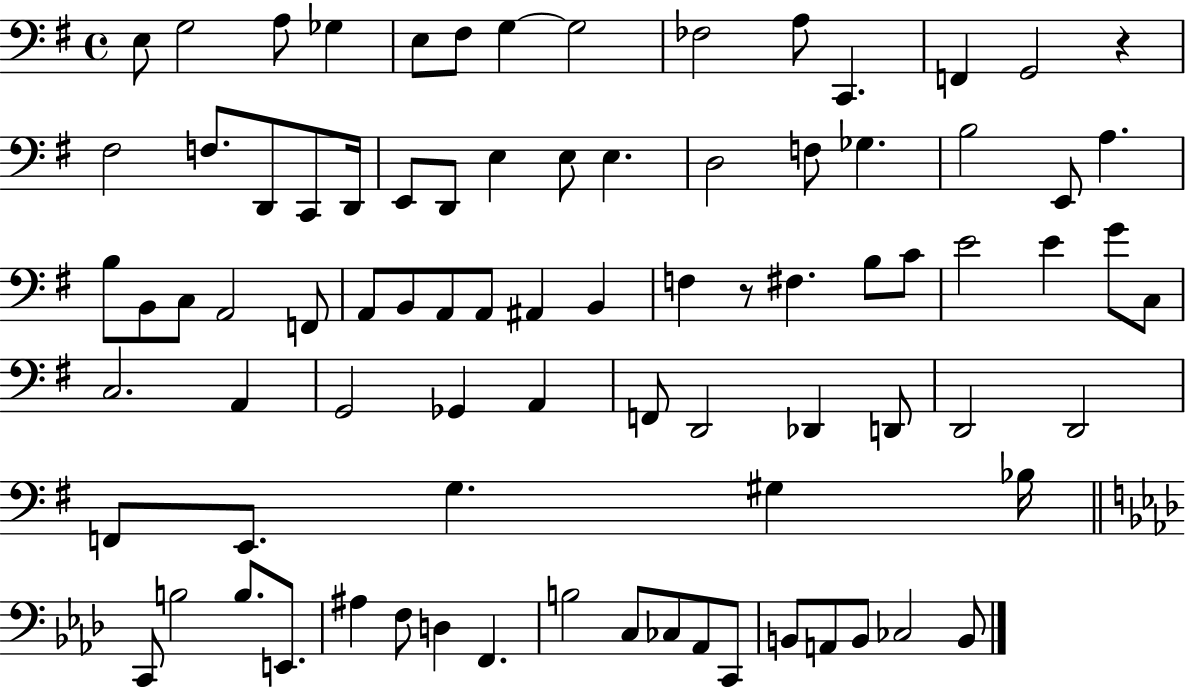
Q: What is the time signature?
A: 4/4